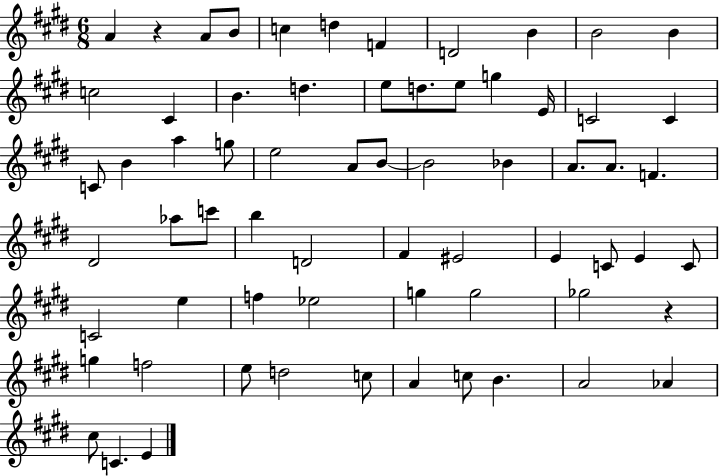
{
  \clef treble
  \numericTimeSignature
  \time 6/8
  \key e \major
  a'4 r4 a'8 b'8 | c''4 d''4 f'4 | d'2 b'4 | b'2 b'4 | \break c''2 cis'4 | b'4. d''4. | e''8 d''8. e''8 g''4 e'16 | c'2 c'4 | \break c'8 b'4 a''4 g''8 | e''2 a'8 b'8~ | b'2 bes'4 | a'8. a'8. f'4. | \break dis'2 aes''8 c'''8 | b''4 d'2 | fis'4 eis'2 | e'4 c'8 e'4 c'8 | \break c'2 e''4 | f''4 ees''2 | g''4 g''2 | ges''2 r4 | \break g''4 f''2 | e''8 d''2 c''8 | a'4 c''8 b'4. | a'2 aes'4 | \break cis''8 c'4. e'4 | \bar "|."
}